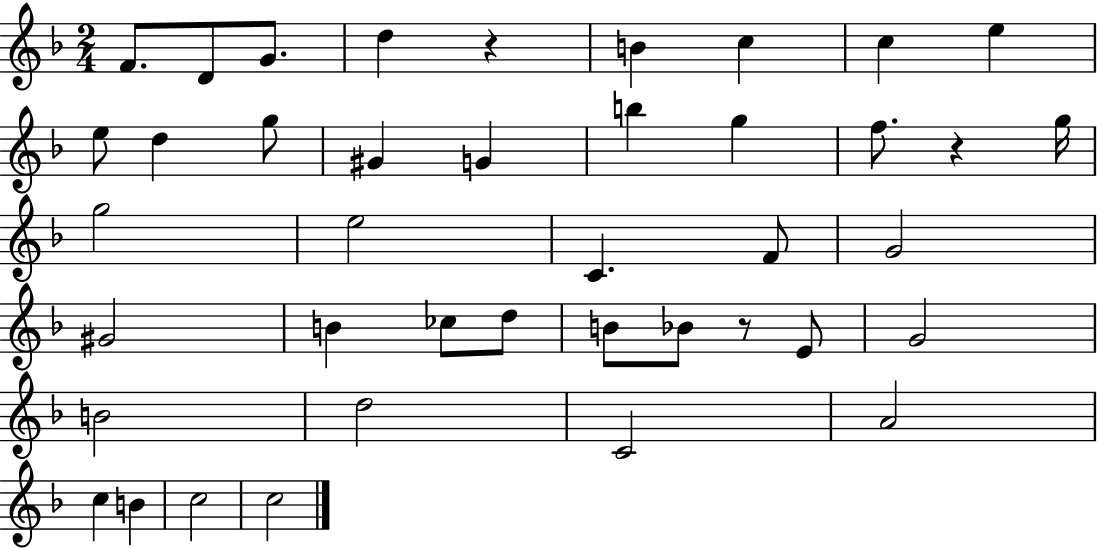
{
  \clef treble
  \numericTimeSignature
  \time 2/4
  \key f \major
  f'8. d'8 g'8. | d''4 r4 | b'4 c''4 | c''4 e''4 | \break e''8 d''4 g''8 | gis'4 g'4 | b''4 g''4 | f''8. r4 g''16 | \break g''2 | e''2 | c'4. f'8 | g'2 | \break gis'2 | b'4 ces''8 d''8 | b'8 bes'8 r8 e'8 | g'2 | \break b'2 | d''2 | c'2 | a'2 | \break c''4 b'4 | c''2 | c''2 | \bar "|."
}